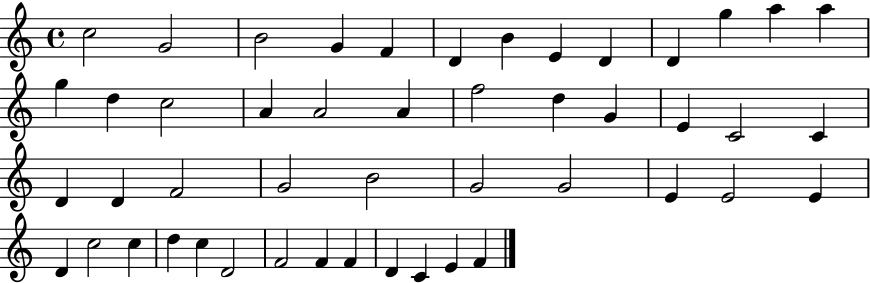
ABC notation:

X:1
T:
M:C
L:1/8
K:C
c4 G4 | B4 G2 F2 | D2 B2 E2 D2 | D2 g2 a2 a2 |
g2 d2 c4 | A2 A4 A2 | f4 d2 G2 | E2 C4 C2 |
D2 D2 F4 | G4 B4 | G4 G4 | E2 E4 E2 |
D2 c4 c2 | d2 c2 D4 | F4 F2 F2 | D2 C2 E2 F2 |]